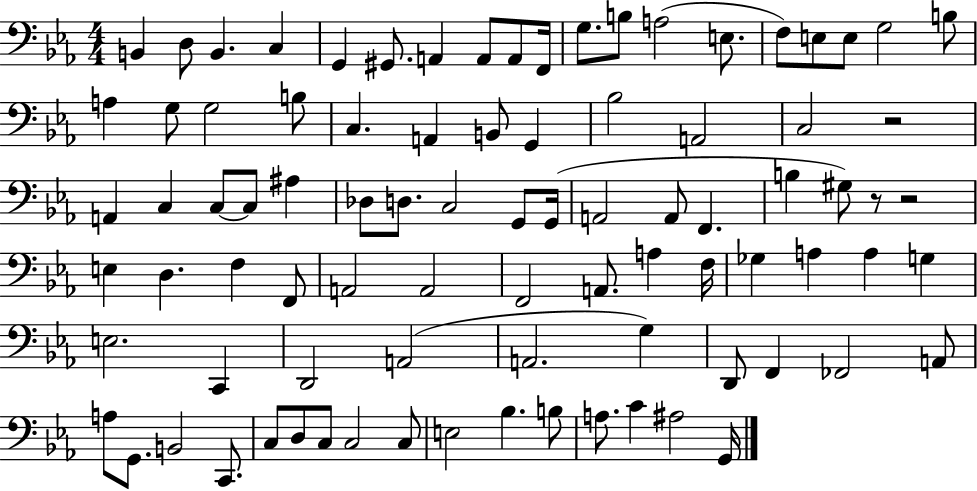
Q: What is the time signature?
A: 4/4